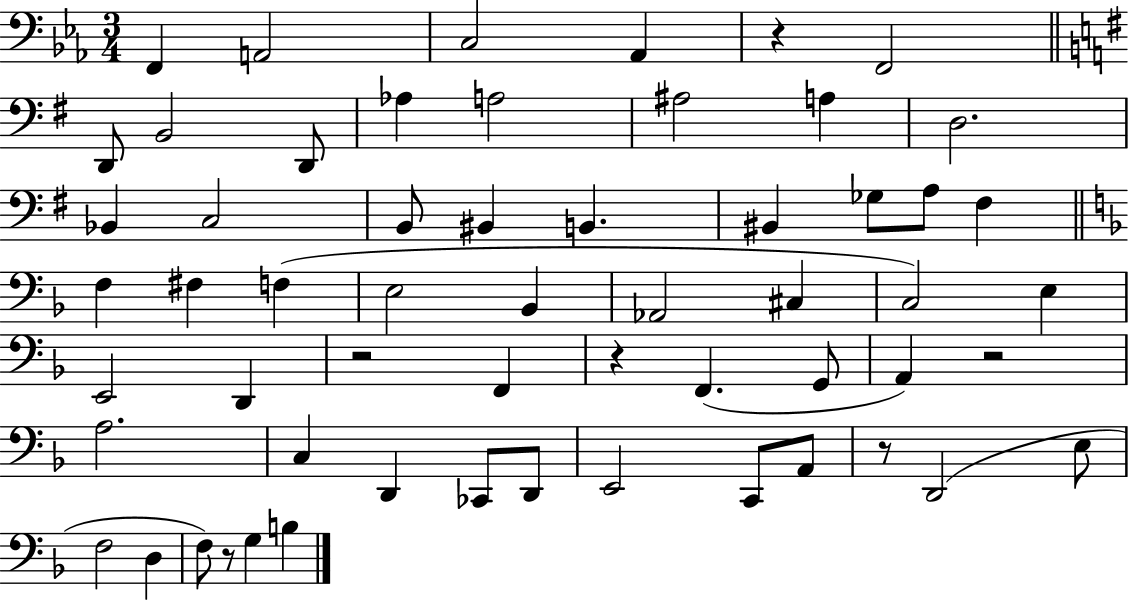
X:1
T:
M:3/4
L:1/8
K:Eb clef=bass
F,,2 =A,,4 | C,4 A,,2 | z2 F,,4 ||
K:G clef=bass
D,, B,,4 D,, | _A,2 =A,4 | ^A,4 =A,2 | D,6 |
_B,,2 C,4 | B,, ^B,,2 =B,,3 | ^B,,2 _G, A, F,2 ||
K:Dm clef=bass
F,2 ^F,2 (=F,2 | E,4 B,,2 | _A,,4 ^C,2 | C,4) E,2 |
E,,4 D,,2 | z4 F,,2 | z2 (F,,3 G,, | A,,2) z4 |
A,6 | C,2 D,,2 _C,, D,, | E,,4 C,, A,, | z (D,,4 E, |
F,4 D,2 | F,) z G,2 =B,2 |]